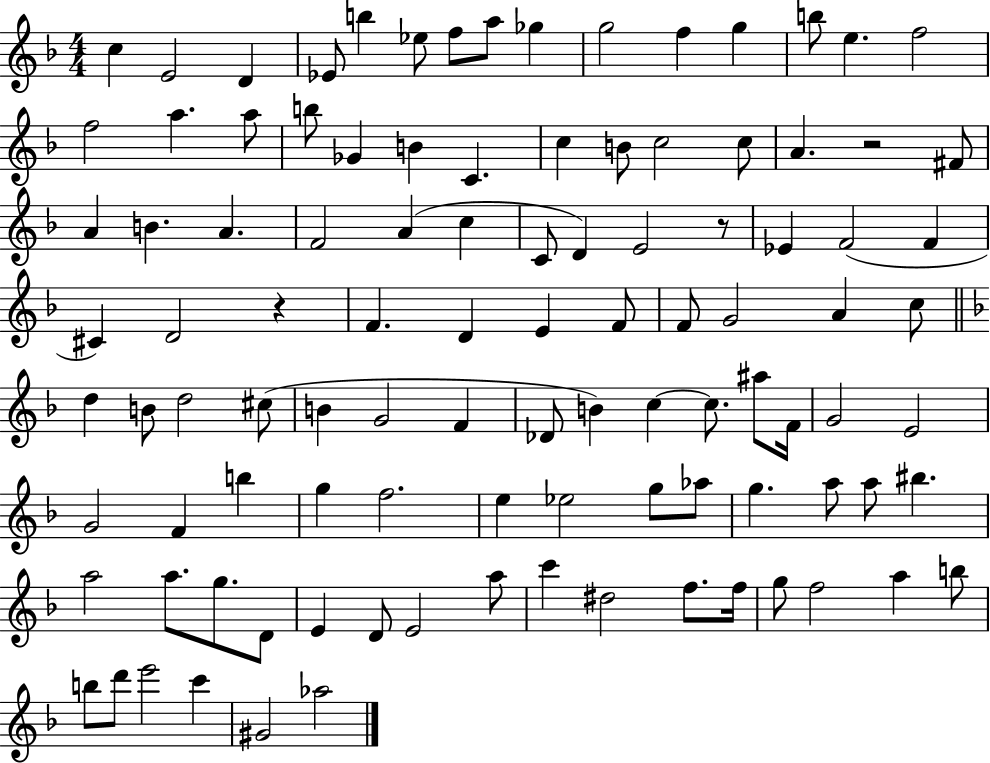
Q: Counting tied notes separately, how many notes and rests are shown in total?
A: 103